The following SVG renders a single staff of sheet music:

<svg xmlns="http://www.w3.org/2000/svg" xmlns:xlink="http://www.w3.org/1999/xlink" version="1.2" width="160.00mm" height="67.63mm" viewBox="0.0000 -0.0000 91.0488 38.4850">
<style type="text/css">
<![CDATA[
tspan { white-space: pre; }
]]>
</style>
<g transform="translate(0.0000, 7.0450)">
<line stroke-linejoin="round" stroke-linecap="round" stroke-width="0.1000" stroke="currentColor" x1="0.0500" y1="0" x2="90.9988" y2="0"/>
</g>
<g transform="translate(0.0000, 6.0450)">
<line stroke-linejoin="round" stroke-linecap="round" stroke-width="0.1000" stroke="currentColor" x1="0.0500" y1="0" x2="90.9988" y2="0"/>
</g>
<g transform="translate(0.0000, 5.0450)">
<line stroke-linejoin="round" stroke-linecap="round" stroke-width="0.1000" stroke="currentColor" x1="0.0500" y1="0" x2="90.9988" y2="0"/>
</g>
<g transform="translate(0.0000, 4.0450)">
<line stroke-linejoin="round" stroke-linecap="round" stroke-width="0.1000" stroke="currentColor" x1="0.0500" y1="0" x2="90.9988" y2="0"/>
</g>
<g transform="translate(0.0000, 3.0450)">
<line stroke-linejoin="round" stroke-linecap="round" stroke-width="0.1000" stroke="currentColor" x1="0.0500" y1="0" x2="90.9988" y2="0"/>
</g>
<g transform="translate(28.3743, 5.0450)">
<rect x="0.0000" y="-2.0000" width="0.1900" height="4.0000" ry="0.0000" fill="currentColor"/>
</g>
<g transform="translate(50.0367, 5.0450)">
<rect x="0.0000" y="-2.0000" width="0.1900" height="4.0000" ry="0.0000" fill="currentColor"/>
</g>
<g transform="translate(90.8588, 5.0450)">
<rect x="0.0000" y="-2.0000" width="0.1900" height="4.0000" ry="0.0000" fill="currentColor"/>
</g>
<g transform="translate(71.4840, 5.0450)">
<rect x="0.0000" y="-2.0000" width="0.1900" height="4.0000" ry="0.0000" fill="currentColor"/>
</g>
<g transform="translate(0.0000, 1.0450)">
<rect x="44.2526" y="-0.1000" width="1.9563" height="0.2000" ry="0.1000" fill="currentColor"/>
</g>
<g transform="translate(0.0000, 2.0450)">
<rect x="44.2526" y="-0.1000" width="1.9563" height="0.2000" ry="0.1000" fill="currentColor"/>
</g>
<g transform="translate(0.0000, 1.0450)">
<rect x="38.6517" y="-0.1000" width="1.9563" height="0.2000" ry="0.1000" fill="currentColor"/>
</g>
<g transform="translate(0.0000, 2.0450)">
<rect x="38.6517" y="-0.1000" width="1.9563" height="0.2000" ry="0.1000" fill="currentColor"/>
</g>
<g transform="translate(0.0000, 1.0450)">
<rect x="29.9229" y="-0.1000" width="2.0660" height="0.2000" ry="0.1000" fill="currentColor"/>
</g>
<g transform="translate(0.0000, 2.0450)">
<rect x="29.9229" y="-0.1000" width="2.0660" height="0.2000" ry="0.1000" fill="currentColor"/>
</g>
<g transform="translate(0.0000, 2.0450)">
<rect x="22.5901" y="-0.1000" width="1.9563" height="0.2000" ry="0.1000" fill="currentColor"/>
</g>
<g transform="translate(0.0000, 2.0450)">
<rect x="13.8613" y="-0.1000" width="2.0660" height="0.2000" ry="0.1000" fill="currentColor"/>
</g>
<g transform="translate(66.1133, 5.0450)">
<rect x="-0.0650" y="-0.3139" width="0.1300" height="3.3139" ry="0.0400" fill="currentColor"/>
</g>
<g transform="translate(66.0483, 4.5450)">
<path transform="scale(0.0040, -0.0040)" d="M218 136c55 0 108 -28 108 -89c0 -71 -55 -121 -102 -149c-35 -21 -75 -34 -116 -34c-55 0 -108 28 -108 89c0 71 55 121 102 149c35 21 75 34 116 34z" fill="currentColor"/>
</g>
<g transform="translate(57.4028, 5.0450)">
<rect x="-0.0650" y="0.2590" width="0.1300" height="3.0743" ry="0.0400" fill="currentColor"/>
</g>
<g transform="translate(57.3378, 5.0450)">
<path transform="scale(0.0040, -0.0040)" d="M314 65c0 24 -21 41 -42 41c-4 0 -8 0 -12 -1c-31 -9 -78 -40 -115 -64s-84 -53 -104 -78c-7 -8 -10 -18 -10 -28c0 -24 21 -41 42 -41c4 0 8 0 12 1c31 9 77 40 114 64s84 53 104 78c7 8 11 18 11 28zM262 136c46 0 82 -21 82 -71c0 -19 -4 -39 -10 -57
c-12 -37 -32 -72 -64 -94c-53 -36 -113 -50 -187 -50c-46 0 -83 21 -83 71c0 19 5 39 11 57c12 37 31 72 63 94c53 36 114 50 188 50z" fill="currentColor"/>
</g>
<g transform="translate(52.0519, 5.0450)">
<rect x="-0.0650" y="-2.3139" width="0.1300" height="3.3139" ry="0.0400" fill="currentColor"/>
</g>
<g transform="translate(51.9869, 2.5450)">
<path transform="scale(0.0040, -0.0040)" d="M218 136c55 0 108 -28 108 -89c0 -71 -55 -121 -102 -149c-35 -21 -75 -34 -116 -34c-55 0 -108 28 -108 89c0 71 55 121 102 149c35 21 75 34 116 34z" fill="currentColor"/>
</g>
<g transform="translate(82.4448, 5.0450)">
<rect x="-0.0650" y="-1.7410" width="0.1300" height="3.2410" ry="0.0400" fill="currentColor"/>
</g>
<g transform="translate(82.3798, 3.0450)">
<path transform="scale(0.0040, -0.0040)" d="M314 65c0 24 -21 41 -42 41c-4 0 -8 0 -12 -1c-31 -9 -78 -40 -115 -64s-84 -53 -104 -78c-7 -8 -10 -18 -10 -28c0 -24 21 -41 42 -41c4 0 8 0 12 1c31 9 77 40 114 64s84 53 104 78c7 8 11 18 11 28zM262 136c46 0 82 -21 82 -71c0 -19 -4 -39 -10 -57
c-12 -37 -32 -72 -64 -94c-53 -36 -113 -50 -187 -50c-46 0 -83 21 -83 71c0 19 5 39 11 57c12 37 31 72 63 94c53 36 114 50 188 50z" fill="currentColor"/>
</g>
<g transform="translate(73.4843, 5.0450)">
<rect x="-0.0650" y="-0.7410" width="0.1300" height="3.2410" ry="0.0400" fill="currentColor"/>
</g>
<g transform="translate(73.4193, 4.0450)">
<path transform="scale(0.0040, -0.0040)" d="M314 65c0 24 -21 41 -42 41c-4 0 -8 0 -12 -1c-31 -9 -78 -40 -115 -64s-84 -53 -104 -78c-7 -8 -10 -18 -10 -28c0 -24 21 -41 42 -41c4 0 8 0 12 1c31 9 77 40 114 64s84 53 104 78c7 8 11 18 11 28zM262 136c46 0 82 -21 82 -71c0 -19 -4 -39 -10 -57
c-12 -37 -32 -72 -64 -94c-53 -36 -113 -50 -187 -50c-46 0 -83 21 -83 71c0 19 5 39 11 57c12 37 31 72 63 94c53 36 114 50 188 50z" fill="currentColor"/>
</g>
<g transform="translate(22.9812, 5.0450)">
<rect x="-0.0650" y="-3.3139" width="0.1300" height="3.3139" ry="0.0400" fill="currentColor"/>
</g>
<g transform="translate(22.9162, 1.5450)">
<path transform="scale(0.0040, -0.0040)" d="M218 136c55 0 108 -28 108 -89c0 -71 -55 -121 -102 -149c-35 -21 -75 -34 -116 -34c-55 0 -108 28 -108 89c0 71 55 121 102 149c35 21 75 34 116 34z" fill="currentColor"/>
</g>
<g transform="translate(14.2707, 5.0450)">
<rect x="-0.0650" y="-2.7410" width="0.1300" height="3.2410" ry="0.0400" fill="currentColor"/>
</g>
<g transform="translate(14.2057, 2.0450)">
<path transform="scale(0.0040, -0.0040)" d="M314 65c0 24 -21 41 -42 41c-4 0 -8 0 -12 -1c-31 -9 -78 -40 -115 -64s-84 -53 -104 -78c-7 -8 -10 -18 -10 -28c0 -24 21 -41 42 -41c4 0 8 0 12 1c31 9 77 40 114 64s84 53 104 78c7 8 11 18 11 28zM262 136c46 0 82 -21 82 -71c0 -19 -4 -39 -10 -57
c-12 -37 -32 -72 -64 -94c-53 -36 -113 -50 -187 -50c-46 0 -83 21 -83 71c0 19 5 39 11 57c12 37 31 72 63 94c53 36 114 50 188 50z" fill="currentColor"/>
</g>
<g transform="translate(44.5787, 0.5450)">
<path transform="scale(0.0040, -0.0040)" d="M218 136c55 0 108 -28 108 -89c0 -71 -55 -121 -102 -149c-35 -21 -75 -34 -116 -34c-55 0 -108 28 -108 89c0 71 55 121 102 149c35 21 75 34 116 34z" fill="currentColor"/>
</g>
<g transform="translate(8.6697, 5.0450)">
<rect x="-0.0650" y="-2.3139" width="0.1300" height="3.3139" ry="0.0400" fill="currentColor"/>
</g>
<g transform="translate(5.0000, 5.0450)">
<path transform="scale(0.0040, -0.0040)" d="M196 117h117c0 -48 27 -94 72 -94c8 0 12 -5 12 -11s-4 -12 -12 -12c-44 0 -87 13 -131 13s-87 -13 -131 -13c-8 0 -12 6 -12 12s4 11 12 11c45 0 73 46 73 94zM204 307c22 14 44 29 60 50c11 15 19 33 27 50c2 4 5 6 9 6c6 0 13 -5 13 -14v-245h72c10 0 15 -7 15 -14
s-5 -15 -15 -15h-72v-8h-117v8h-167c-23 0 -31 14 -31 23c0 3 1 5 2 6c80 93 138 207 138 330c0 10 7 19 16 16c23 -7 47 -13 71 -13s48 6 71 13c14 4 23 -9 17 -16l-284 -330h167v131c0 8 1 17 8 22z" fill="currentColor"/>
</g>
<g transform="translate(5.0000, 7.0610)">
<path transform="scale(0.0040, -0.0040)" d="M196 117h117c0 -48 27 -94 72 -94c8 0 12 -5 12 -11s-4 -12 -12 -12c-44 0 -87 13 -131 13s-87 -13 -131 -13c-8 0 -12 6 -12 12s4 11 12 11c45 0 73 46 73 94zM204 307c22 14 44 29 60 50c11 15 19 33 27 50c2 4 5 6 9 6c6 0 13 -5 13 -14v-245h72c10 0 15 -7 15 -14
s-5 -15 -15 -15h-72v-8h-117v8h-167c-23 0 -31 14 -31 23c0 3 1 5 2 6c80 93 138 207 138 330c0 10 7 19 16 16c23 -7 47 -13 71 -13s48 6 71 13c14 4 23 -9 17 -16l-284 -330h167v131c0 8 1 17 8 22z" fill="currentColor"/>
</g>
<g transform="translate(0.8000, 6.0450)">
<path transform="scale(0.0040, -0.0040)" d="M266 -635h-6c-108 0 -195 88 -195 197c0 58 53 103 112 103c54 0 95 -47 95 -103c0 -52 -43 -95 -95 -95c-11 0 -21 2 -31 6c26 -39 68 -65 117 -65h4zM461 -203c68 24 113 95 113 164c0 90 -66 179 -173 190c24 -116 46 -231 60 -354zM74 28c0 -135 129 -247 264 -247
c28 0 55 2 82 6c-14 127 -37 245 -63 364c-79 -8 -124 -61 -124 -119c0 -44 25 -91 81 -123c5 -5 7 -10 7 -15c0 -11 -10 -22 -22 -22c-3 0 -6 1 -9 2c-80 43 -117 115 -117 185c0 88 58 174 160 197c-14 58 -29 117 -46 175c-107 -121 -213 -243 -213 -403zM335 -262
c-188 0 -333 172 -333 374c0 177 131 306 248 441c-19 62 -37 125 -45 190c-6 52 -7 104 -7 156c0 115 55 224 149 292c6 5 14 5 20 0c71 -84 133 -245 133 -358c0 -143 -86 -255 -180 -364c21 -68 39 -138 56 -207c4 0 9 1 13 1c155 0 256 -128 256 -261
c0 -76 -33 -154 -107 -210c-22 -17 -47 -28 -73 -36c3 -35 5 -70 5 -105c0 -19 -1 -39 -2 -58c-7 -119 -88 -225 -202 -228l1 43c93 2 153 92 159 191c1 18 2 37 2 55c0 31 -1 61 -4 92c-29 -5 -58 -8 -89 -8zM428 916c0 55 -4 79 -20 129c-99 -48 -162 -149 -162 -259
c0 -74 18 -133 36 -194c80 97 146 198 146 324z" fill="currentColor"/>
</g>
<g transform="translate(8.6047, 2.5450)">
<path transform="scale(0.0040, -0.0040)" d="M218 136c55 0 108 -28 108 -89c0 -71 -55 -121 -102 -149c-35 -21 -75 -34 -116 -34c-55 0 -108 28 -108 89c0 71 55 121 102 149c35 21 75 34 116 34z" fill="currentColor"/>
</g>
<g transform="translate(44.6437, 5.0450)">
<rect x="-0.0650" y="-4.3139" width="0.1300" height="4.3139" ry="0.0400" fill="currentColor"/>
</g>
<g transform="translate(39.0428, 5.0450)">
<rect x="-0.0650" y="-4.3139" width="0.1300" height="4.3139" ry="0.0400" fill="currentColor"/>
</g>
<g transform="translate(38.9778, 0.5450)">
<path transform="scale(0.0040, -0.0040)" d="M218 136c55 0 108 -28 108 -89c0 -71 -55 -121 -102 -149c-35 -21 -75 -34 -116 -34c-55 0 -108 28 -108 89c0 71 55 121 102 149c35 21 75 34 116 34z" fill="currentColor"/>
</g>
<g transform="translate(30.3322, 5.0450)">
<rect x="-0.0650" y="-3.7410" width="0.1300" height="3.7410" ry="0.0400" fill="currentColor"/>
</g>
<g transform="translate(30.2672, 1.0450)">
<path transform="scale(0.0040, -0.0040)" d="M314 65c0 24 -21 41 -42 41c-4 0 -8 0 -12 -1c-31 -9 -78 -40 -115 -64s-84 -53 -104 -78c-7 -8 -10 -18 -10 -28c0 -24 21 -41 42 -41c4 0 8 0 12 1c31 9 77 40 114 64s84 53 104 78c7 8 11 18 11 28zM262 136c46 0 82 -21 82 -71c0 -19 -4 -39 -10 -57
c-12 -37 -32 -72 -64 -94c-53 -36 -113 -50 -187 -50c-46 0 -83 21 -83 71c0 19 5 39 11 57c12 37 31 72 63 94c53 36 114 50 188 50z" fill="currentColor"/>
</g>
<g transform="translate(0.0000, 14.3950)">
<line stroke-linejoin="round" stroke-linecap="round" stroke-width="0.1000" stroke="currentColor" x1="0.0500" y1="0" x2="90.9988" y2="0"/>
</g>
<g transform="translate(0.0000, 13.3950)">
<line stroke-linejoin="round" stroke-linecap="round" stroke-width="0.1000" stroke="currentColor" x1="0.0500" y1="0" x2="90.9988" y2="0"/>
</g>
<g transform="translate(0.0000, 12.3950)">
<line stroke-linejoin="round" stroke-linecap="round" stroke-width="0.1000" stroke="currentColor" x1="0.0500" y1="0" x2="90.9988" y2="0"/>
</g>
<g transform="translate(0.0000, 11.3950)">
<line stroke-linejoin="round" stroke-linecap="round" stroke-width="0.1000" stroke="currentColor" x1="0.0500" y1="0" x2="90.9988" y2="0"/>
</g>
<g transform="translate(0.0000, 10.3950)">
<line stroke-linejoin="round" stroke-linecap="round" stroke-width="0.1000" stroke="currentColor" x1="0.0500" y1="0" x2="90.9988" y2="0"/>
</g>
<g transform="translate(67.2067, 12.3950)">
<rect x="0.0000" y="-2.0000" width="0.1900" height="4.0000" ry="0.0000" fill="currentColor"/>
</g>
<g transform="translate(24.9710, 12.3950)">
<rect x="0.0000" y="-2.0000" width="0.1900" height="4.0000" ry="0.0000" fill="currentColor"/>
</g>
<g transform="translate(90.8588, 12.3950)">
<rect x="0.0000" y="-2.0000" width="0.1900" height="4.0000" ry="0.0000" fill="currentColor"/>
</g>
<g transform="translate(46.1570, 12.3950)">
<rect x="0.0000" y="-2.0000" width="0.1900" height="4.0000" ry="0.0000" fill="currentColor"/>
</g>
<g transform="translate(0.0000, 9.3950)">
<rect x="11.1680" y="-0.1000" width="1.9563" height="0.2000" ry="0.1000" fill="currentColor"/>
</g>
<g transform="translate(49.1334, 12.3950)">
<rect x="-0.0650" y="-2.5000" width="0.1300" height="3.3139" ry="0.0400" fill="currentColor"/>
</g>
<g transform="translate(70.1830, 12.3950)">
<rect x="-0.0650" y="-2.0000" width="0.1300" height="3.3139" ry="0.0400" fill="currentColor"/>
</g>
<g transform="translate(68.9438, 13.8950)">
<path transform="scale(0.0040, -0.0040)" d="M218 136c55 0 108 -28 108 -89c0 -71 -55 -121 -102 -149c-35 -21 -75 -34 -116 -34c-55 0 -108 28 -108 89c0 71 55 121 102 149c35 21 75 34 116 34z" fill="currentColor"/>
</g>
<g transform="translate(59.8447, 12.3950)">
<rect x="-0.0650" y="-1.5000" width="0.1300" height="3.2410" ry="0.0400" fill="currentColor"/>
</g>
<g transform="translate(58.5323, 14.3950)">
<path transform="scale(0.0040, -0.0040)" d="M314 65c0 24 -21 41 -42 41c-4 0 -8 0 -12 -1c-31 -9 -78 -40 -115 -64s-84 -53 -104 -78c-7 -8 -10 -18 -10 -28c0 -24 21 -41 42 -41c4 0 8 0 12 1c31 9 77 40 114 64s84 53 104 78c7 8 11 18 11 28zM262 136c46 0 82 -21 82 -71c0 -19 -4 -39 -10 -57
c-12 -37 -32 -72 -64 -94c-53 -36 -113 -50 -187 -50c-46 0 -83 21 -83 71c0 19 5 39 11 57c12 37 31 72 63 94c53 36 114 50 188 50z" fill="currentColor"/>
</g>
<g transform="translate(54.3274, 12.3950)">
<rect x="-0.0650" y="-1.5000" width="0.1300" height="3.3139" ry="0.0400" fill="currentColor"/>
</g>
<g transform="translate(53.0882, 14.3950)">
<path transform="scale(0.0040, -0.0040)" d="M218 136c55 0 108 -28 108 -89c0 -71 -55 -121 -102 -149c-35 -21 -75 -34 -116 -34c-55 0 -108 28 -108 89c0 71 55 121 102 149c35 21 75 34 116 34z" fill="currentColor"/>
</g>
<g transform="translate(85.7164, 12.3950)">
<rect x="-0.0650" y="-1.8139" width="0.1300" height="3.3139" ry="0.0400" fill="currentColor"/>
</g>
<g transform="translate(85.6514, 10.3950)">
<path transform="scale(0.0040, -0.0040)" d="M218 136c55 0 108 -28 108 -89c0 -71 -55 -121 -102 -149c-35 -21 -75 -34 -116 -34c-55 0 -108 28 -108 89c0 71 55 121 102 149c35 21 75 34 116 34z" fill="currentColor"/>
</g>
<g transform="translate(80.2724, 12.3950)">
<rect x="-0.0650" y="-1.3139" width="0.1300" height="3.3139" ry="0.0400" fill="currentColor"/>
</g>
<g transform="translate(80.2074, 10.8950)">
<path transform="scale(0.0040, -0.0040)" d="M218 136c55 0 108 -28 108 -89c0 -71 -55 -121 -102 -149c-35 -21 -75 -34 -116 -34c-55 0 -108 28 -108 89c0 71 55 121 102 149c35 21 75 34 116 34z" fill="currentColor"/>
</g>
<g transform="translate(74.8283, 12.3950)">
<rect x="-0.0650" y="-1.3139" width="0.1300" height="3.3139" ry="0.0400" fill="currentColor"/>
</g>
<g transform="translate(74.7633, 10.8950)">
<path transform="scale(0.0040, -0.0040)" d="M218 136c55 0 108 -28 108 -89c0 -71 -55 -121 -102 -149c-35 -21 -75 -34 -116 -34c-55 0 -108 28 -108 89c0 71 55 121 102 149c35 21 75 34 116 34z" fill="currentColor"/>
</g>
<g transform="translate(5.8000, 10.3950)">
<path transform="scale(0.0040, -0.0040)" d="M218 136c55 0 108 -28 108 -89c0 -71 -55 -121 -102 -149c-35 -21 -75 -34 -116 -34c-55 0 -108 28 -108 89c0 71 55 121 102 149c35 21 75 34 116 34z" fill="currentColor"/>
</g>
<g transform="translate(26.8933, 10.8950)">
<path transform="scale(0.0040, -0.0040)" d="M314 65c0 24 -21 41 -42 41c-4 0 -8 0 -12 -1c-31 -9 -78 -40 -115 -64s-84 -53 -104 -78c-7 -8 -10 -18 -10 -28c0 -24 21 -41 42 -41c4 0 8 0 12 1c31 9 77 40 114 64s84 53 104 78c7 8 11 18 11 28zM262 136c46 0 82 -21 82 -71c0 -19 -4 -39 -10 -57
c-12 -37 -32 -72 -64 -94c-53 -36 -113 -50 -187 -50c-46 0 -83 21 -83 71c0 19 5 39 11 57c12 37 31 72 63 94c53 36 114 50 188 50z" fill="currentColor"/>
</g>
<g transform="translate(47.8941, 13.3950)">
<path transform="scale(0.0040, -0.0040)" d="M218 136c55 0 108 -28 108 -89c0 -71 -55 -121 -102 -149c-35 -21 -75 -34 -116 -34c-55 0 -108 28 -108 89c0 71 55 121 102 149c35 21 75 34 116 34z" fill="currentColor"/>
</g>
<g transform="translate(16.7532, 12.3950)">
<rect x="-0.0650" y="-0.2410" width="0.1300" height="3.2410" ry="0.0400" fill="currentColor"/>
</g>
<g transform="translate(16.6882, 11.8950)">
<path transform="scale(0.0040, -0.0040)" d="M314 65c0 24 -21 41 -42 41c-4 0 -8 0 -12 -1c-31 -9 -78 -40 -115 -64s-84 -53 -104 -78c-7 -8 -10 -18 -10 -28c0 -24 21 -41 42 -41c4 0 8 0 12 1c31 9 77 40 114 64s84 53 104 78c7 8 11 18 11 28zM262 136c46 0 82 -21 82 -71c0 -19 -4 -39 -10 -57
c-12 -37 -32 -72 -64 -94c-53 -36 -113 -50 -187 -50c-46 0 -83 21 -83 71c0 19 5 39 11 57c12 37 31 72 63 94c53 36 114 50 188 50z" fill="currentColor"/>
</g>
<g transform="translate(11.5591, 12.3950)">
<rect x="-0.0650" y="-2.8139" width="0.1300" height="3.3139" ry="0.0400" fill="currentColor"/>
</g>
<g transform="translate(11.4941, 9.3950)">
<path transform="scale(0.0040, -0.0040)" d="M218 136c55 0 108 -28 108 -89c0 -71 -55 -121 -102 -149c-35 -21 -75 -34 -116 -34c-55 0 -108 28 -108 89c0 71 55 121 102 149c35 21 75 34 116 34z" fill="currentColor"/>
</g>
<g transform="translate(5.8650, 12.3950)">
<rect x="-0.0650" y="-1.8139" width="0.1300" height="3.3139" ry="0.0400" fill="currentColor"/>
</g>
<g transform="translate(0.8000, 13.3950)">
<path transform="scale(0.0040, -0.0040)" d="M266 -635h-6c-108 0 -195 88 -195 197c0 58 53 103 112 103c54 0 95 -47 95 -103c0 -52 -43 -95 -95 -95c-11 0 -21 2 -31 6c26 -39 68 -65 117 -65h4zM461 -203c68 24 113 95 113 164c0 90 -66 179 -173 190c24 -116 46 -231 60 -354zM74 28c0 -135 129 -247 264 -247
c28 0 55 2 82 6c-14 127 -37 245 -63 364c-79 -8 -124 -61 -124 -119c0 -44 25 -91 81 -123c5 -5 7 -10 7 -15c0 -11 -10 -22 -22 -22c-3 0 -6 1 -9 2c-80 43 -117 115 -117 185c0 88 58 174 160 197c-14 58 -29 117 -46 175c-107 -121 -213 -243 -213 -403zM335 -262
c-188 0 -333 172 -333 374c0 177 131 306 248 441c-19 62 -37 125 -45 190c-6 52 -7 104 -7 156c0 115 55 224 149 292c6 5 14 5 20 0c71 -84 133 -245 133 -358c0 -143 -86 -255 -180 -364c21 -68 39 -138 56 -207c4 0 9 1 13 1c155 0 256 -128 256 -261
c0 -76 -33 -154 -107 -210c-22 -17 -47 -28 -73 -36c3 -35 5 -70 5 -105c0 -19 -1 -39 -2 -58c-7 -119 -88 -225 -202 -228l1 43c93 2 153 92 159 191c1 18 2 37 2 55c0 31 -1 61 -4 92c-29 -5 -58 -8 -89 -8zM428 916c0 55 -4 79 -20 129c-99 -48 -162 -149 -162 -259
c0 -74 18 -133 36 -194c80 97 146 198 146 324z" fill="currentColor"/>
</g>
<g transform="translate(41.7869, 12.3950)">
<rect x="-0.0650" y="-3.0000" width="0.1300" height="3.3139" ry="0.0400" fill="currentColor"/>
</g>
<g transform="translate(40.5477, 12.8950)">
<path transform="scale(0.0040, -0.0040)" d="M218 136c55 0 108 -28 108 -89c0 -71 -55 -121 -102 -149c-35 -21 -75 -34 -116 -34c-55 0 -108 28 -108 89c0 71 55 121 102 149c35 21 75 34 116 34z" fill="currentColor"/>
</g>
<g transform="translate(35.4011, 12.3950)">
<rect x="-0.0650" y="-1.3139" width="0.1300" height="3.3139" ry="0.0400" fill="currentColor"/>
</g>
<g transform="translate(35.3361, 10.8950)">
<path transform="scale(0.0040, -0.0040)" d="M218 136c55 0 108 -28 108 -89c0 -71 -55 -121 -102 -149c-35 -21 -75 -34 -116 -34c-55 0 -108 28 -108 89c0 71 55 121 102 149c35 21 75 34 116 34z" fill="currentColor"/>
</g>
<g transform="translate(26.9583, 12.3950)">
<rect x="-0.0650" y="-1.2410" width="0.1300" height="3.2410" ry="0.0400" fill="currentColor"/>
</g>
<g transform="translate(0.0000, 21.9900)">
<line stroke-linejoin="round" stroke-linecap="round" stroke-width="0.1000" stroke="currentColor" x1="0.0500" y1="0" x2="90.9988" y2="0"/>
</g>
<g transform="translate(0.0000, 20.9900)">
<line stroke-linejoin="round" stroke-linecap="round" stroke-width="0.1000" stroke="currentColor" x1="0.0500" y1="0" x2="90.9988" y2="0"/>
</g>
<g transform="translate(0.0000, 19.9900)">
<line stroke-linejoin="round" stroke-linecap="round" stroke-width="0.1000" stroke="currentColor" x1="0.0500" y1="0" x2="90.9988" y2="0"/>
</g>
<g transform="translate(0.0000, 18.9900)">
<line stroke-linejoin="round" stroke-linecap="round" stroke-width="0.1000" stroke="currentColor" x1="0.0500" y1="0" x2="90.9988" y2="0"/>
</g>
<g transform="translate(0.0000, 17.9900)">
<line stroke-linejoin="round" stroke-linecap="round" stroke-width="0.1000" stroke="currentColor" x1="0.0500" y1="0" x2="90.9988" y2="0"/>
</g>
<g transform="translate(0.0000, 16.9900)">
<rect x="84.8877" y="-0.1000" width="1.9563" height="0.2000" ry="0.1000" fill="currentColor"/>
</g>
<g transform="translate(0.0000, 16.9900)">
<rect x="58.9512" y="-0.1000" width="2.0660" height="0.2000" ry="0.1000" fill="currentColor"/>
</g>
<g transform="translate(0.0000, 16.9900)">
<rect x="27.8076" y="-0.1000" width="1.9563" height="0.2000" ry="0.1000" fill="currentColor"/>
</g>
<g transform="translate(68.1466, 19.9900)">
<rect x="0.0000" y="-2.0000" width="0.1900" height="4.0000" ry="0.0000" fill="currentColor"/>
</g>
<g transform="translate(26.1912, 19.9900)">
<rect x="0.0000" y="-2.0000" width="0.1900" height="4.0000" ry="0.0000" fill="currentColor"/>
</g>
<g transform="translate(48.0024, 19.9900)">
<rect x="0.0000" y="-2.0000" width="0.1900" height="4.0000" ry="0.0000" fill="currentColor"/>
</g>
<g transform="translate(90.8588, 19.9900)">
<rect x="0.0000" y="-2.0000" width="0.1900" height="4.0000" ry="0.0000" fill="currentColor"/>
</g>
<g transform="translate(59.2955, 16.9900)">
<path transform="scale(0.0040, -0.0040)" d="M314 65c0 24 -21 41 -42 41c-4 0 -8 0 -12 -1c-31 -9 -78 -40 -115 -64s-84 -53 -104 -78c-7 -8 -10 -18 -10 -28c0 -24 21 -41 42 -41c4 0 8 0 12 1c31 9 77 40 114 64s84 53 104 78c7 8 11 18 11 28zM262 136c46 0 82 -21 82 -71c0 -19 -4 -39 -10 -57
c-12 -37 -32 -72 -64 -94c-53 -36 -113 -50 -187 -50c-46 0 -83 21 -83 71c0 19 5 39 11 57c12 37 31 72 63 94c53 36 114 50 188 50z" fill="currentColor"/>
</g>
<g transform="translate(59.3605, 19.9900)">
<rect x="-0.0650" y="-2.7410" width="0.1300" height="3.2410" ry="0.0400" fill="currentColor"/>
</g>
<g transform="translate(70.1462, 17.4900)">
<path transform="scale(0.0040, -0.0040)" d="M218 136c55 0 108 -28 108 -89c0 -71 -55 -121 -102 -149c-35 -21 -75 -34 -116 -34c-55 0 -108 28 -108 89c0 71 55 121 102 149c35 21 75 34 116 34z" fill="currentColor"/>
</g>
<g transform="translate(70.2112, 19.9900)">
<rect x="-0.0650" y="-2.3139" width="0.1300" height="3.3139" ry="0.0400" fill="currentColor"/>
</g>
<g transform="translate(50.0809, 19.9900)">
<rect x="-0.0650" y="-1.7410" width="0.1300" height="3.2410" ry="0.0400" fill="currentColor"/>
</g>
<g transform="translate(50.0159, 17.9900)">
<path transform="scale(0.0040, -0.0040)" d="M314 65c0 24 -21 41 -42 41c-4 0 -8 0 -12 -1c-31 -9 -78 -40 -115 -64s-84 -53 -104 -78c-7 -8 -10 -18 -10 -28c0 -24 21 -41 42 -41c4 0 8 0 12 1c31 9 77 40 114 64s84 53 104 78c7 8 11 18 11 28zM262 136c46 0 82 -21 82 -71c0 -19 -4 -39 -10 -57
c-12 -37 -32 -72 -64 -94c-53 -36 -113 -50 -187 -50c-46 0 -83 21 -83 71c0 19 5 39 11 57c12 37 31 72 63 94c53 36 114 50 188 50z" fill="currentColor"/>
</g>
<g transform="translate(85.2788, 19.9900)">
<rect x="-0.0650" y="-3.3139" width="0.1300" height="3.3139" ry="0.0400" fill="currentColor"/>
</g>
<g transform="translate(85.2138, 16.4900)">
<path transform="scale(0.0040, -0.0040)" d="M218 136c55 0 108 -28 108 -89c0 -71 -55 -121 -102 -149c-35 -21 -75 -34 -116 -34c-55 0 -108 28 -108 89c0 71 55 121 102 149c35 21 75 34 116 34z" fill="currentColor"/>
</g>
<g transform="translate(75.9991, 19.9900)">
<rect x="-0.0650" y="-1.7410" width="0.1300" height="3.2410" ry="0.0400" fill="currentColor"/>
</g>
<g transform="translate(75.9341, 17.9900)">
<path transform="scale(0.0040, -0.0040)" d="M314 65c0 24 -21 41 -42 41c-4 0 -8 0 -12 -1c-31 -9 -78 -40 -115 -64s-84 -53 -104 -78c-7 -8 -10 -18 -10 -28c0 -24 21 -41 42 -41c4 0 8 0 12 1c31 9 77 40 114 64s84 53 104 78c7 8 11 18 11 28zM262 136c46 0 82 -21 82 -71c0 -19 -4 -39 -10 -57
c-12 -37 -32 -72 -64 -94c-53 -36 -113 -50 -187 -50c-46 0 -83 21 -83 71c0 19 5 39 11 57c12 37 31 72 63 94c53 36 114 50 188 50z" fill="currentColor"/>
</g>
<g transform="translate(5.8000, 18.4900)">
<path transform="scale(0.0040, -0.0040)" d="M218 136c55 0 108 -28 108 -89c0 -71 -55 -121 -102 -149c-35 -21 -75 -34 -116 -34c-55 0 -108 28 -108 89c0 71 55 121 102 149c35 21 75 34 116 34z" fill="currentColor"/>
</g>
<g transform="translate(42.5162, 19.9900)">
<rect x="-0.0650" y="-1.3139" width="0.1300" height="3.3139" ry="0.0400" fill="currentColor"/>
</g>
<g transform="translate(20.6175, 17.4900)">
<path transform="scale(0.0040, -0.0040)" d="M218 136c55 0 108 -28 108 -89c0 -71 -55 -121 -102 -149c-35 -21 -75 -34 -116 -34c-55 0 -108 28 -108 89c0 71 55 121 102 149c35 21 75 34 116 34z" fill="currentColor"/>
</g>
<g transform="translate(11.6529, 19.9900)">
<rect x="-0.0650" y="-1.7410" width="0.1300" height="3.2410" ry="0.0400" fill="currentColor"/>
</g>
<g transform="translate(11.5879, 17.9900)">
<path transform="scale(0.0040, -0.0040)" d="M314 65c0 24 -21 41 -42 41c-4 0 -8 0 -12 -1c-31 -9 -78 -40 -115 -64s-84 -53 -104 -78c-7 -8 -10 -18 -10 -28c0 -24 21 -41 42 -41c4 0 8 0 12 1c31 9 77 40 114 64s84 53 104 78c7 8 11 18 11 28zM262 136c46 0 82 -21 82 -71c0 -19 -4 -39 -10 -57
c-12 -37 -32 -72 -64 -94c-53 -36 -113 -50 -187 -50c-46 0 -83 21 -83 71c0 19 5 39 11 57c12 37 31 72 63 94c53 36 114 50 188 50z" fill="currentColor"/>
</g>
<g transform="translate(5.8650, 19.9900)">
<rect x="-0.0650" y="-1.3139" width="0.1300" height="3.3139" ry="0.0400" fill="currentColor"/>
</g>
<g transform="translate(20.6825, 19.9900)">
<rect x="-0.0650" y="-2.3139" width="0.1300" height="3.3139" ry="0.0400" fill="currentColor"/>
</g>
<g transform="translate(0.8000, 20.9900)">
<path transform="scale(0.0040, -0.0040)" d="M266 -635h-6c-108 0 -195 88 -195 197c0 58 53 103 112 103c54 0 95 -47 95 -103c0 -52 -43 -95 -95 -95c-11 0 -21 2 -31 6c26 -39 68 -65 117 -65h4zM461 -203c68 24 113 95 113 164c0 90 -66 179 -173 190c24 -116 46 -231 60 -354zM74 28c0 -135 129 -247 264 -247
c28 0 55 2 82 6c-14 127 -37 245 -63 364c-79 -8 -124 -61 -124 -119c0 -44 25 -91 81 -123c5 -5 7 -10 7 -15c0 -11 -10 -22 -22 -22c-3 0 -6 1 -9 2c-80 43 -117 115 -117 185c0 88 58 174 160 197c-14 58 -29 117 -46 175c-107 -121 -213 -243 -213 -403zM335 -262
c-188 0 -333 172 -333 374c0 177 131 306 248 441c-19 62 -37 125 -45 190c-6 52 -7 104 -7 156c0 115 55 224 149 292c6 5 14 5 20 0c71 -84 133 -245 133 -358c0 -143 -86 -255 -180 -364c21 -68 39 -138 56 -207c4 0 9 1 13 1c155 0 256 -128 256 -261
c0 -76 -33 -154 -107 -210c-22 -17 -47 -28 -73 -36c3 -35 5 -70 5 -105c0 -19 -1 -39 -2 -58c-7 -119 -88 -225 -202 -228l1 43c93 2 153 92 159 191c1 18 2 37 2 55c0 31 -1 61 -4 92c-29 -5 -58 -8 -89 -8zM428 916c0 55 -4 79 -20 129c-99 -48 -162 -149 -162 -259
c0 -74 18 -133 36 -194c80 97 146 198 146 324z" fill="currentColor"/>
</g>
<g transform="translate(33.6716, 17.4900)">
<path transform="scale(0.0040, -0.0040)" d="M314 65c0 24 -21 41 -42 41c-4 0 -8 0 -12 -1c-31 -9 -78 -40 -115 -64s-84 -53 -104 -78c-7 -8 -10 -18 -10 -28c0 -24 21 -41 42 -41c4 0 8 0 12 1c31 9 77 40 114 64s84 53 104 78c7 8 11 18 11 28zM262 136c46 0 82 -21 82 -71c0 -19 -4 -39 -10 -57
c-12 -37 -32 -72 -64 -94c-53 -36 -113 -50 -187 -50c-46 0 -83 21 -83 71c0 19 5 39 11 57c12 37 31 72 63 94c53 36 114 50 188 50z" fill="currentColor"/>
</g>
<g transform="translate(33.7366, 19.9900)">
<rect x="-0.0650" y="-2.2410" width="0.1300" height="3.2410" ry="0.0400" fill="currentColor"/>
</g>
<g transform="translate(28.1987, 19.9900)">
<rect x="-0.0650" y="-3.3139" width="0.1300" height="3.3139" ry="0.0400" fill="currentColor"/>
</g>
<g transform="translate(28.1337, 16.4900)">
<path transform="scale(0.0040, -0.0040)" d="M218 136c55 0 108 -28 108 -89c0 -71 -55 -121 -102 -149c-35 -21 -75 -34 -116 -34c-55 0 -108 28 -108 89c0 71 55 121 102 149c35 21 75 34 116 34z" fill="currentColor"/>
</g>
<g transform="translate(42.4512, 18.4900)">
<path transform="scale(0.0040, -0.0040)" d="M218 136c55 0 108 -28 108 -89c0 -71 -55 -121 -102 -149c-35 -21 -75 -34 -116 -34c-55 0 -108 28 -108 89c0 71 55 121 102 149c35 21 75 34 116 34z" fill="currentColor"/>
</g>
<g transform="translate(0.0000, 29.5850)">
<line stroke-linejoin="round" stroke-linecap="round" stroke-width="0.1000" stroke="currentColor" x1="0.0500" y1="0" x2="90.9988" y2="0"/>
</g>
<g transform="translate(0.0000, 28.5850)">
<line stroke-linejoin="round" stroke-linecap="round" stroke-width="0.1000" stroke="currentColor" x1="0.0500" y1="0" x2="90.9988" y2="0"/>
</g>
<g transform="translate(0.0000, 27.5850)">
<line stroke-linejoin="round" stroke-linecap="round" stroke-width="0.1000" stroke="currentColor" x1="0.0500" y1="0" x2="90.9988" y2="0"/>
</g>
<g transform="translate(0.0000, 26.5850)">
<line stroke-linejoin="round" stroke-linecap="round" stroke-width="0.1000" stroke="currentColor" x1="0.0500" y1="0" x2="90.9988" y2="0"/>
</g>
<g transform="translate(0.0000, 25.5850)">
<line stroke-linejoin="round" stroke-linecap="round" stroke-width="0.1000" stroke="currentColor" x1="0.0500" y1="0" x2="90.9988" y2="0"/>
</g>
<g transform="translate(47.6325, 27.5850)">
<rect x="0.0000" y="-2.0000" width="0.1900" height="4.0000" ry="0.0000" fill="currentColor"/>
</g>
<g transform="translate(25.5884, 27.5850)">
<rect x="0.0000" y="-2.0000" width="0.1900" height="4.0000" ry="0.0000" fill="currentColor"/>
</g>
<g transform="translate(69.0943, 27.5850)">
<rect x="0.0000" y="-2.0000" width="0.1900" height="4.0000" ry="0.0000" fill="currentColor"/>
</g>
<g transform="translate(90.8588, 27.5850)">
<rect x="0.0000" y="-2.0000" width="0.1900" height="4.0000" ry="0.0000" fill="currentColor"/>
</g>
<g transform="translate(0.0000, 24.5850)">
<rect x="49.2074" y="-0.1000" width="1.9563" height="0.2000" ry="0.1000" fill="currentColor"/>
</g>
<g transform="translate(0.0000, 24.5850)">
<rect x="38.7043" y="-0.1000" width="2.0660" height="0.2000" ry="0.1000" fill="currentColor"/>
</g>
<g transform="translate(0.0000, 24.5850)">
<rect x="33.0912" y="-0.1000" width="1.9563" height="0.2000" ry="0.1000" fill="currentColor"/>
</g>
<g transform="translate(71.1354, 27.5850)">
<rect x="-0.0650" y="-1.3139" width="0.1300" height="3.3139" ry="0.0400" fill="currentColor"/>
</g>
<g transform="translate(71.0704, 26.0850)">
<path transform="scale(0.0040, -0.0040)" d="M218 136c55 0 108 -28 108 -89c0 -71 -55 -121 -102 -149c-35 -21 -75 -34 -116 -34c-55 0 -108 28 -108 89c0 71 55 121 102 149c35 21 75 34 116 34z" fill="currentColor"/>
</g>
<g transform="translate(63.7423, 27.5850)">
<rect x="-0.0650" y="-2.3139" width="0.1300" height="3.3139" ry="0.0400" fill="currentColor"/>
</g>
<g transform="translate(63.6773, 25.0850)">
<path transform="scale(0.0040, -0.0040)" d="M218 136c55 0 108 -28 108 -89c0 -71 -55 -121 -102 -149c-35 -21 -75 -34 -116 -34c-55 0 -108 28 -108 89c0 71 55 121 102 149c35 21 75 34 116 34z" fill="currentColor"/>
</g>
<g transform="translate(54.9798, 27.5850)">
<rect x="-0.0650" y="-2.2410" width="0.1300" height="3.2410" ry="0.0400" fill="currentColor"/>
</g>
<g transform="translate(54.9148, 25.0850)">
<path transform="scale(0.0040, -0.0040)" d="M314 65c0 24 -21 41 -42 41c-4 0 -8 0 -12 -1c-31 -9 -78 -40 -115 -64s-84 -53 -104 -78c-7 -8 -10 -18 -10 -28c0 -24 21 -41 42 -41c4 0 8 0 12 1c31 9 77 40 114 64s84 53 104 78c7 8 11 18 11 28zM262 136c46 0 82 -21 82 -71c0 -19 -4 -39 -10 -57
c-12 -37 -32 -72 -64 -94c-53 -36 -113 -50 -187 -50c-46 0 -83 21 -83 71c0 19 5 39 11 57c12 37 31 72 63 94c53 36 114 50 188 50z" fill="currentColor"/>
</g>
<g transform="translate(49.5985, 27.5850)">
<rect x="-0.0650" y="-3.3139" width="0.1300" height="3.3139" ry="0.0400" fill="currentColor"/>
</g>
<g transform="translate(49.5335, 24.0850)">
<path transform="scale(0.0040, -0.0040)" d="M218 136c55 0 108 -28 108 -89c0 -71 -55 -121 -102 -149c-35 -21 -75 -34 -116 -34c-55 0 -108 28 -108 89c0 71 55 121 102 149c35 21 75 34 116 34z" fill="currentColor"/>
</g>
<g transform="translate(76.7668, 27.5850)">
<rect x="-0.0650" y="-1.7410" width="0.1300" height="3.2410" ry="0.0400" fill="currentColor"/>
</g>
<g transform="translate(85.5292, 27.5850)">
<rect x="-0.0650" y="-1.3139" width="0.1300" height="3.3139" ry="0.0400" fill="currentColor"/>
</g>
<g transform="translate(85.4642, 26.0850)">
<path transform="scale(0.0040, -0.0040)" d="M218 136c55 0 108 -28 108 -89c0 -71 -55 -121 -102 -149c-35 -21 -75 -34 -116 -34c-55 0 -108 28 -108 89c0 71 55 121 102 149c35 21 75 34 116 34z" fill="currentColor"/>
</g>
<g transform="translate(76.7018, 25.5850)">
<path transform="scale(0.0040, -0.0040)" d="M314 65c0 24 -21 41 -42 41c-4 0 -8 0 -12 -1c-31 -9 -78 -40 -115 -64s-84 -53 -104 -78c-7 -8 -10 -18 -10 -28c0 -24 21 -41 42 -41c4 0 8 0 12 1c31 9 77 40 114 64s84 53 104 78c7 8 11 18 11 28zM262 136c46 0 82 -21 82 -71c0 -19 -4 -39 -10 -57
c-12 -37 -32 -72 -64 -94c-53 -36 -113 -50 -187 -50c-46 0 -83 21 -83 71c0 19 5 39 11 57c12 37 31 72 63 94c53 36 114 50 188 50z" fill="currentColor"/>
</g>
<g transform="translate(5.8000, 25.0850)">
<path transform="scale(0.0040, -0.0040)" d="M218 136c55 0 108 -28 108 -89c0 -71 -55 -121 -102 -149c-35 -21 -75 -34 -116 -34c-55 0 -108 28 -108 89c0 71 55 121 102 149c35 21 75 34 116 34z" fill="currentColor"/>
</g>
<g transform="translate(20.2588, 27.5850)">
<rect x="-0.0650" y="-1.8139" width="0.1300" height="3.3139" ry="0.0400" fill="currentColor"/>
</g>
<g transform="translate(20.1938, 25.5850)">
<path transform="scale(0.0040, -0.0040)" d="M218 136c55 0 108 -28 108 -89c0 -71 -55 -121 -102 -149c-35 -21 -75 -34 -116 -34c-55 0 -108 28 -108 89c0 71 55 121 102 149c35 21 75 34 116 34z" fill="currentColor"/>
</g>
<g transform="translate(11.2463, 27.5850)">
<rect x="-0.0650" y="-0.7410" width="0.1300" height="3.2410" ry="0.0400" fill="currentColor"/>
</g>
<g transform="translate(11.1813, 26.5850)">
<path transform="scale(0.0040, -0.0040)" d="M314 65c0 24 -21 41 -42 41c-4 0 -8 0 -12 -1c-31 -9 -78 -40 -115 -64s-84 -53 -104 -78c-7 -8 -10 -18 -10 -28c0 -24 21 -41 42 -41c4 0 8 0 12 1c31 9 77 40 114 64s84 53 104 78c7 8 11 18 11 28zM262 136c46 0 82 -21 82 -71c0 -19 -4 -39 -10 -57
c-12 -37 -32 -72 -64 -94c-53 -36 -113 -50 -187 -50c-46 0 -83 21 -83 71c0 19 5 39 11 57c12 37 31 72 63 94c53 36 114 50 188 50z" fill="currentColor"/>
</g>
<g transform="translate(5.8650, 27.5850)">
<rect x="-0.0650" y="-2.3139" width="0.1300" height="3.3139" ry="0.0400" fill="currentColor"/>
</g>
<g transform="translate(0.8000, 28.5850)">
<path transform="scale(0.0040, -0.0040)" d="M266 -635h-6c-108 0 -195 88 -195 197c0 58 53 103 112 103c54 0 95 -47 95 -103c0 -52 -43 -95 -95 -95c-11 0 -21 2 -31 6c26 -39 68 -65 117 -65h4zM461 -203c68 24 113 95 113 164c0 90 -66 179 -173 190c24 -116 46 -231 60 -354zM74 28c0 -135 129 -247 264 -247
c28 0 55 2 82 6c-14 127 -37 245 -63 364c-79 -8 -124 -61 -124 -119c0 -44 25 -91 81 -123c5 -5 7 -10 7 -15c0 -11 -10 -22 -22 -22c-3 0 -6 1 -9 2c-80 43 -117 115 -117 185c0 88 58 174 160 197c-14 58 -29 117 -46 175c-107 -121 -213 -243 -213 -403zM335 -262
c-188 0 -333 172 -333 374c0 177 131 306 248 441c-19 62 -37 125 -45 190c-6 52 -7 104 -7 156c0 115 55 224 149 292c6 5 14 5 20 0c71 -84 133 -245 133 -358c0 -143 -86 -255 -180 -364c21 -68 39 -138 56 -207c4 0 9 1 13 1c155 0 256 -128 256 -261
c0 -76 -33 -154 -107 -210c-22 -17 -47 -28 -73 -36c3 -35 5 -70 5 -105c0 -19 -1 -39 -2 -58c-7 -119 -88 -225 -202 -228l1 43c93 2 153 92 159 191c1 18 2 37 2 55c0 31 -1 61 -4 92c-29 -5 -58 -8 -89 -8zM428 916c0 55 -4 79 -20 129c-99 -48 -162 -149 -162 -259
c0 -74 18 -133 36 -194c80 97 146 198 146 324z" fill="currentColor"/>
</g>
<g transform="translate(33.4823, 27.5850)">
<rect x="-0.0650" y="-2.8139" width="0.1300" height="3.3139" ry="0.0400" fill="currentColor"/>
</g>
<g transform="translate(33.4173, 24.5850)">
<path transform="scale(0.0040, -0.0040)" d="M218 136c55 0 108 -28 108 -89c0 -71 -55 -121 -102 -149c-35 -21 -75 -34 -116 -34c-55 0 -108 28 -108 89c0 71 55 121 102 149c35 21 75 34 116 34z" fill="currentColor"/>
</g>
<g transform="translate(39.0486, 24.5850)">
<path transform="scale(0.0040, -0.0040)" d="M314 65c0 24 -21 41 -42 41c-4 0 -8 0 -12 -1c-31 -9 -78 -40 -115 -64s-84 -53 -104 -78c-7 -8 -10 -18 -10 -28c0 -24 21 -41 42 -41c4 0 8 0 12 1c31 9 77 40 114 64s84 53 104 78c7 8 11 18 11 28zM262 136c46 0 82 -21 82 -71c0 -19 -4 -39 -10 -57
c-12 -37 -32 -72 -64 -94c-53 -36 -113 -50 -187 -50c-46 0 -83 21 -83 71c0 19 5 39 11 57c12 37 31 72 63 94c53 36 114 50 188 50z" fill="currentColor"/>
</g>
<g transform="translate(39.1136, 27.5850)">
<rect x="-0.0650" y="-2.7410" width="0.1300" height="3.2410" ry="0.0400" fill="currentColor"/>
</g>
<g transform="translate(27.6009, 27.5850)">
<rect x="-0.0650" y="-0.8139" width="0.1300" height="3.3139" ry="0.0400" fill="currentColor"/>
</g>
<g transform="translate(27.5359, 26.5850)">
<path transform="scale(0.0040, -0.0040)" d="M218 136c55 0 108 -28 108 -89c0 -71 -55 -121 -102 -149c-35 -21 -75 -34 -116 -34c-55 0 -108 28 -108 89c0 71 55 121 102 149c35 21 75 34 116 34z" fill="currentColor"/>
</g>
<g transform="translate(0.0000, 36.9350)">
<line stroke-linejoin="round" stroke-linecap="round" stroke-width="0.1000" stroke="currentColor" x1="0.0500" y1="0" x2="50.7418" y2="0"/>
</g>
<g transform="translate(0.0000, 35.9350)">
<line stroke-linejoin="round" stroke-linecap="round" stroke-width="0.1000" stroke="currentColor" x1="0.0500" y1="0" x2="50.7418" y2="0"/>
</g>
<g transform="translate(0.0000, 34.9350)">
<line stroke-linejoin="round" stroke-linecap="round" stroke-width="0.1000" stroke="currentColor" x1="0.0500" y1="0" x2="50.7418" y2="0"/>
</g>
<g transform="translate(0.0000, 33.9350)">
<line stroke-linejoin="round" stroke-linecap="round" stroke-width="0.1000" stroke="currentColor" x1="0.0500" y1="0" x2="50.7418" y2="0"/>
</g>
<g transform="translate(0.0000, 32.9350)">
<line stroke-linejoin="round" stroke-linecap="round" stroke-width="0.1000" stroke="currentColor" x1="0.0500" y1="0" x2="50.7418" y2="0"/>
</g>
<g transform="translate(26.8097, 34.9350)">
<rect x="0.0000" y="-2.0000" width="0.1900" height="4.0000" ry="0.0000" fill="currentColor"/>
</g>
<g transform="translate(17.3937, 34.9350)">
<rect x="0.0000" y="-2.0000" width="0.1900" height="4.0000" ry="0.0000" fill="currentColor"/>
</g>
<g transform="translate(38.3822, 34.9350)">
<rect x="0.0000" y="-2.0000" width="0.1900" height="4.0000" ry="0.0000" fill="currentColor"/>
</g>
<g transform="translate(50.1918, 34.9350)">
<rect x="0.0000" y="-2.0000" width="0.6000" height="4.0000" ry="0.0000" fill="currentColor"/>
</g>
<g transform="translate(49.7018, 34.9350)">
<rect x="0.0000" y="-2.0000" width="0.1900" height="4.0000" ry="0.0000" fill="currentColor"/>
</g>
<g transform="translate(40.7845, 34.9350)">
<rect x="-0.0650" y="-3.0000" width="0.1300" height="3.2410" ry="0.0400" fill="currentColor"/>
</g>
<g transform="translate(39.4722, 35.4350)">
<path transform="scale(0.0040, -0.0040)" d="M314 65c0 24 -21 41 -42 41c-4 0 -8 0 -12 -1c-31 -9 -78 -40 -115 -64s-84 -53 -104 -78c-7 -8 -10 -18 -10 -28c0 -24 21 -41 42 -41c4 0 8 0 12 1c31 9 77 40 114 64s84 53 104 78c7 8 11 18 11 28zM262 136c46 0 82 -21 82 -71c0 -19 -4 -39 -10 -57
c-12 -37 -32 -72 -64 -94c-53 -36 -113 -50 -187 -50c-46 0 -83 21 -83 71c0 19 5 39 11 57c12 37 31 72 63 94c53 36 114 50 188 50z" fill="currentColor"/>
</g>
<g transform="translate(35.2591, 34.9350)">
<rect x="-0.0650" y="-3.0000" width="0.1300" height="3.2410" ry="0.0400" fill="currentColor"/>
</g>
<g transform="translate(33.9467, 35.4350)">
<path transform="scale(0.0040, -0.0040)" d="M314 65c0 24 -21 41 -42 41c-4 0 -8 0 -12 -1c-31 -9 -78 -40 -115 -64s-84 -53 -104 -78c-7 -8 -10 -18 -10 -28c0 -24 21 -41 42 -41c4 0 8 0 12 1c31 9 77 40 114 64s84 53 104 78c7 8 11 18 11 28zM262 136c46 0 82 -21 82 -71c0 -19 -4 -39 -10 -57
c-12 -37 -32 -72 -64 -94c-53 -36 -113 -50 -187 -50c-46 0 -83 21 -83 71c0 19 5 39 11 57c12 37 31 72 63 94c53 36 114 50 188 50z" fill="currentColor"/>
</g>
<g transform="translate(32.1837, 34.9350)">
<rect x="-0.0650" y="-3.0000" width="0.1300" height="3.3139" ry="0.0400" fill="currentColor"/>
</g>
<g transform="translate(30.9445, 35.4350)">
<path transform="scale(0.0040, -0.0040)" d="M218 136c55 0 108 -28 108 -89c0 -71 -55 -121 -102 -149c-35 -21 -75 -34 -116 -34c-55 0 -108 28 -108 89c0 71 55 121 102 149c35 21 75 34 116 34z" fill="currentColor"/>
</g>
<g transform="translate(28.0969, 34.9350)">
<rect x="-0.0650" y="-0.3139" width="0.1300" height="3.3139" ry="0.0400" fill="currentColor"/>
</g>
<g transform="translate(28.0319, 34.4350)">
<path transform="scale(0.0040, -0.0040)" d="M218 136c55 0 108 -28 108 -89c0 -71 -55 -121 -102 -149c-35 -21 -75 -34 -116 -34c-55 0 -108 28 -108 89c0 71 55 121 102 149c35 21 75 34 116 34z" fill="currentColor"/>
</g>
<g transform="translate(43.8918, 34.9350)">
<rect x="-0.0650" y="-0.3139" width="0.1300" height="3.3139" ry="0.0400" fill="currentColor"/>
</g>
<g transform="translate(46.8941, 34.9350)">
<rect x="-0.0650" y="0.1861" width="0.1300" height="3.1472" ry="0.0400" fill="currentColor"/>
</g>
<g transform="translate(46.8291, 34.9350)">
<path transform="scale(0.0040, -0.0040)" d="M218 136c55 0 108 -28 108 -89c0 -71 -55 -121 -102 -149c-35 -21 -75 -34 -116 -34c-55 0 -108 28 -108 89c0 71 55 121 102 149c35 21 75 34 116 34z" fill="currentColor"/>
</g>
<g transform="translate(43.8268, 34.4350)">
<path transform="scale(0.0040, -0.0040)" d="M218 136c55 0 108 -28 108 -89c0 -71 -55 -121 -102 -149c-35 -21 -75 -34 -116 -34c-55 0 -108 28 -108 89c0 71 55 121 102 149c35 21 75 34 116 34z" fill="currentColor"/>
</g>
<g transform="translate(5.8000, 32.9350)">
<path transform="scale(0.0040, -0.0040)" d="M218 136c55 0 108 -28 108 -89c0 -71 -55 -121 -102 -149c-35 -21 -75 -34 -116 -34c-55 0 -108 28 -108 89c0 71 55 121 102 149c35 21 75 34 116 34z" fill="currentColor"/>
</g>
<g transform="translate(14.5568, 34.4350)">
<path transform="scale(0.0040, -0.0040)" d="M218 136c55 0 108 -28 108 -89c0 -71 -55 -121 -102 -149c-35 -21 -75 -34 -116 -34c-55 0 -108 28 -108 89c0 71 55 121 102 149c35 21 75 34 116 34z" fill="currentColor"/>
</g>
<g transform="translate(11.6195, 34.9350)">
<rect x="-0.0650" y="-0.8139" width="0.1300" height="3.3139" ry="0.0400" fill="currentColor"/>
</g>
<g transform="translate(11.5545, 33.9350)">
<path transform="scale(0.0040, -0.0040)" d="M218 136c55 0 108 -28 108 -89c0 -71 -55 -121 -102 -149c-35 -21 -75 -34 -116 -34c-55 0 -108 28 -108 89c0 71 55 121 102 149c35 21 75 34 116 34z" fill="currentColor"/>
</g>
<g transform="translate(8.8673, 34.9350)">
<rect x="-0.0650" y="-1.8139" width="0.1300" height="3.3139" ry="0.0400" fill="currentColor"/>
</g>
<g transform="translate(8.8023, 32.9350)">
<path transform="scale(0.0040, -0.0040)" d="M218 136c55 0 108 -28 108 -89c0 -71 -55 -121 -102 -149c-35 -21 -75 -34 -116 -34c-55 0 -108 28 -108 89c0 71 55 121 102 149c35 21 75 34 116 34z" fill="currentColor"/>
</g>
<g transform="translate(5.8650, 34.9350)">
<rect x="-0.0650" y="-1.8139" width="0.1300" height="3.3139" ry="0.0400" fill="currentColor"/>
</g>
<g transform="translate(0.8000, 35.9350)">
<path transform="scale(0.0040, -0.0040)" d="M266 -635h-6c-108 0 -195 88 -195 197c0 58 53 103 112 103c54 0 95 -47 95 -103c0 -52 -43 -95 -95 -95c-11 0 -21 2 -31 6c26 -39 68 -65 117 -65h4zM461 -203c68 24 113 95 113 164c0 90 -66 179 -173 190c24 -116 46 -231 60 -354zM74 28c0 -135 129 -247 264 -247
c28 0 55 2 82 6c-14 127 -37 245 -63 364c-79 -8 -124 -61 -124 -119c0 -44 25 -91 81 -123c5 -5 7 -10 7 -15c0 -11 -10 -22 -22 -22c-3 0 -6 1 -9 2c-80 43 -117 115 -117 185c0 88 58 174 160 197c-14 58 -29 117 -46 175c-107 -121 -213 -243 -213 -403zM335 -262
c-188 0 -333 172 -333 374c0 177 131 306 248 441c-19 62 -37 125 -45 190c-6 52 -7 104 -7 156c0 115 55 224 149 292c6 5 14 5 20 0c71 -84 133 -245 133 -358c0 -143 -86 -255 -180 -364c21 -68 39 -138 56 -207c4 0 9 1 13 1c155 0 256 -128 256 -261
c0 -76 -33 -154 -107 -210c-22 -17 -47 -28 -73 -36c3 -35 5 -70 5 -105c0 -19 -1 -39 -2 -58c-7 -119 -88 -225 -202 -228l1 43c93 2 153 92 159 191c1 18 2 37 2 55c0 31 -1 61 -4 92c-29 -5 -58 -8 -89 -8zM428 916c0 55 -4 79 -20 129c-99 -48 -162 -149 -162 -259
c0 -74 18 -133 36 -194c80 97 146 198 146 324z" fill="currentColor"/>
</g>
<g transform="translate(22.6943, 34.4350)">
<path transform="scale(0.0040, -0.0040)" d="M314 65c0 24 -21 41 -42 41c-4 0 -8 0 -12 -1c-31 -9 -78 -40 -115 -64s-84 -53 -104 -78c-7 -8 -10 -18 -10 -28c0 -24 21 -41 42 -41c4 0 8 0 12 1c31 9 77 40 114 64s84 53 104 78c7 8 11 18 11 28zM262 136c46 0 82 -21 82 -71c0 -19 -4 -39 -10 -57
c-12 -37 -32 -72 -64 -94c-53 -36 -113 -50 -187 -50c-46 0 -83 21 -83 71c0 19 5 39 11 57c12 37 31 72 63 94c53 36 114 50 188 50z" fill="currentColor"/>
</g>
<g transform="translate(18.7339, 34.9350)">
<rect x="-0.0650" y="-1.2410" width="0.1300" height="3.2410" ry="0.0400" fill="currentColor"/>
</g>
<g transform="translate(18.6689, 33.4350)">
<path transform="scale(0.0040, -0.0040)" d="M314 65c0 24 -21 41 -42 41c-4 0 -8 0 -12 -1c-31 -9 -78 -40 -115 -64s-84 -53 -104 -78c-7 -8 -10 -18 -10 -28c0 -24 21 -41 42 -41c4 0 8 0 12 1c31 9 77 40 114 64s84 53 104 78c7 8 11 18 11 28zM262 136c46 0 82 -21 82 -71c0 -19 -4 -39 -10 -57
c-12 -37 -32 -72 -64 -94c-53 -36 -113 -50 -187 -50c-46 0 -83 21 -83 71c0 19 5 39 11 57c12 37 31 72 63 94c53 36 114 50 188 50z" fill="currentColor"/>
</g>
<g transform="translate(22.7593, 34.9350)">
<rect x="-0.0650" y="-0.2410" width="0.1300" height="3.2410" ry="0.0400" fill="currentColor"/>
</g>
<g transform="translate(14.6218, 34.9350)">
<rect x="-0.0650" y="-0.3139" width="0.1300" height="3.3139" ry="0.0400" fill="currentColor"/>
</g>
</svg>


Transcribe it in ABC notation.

X:1
T:
M:4/4
L:1/8
K:C
g2 a4 b2 | c'4 d'2 d'2 | g2 B4 c2 | d4 f4 |
f2 a2 c4 | e4 e2 A2 | G2 E2 E4 | F2 e2 e2 f2 |
e2 f4 g2 | b2 g4 e2 | f4 a4 | g2 f4 b2 |
g2 d4 f2 | d2 a2 a4 | b2 g4 g2 | e2 f4 e2 |
f2 f2 d2 c2 | e4 c4 | c2 A2 A4 | A4 c2 B2 |]